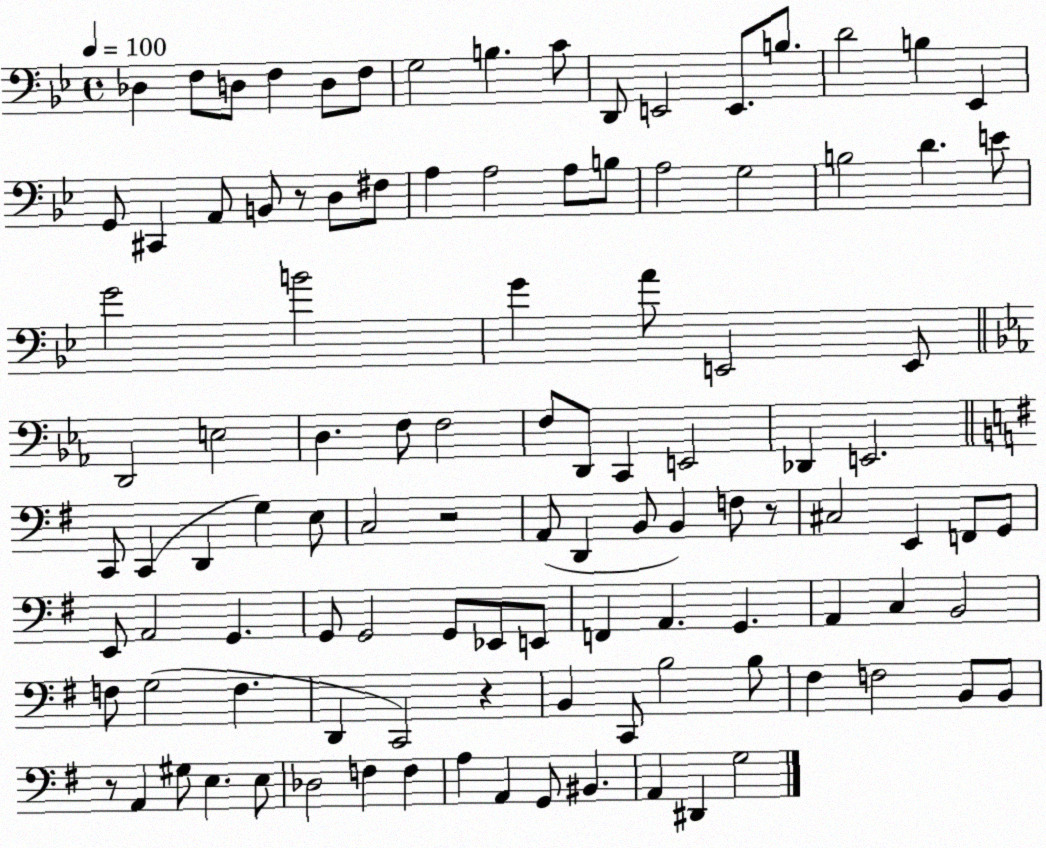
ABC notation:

X:1
T:
M:C
L:1/8
Q:1/4=100
K:Bb clef=bass
_D,2 F, =D, F,2 =D, F, | G,4 =B,3 C | D,, =E,,4 =E,,3/2 =B,3/2 | D4 =B,2 E,,2 |
G,, ^C,,2 A,, =B,, z D, ^F, | A,2 A,4 A, =B, | A,4 G,4 | =B,4 D3 =E |
G4 =B4 | G2 A =E,,4 =E,, ||
K:Eb clef=bass
D,,4 =E,4 | D,3 F, F,4 | F, D,, C,,2 =E,,4 | _D,,2 =E,,6 ||
K:Em clef=bass
C,, (C,,2 D,,2 G,2) E, | C,4 z4 | (A,, D,,2 B,, B,,2) =F, z | ^C,4 E,,2 =F,, G,, |
E,, A,,4 G,,3 | G,, G,,4 G,, _E,, =E,, | =F,,2 A,,3 G,,3 | A,,2 C,2 B,,4 |
=F, (G,4 =F,3 | D,,2 C,,4) z2 | B,,2 C,, B,4 B, | F,2 =F,4 B,, B,, |
z A,,2 ^G, E,3 E, | _D,4 =F,2 =F,2 | A,2 A,,2 G,, ^B,,3 | A,,2 ^D,,2 G,4 |]